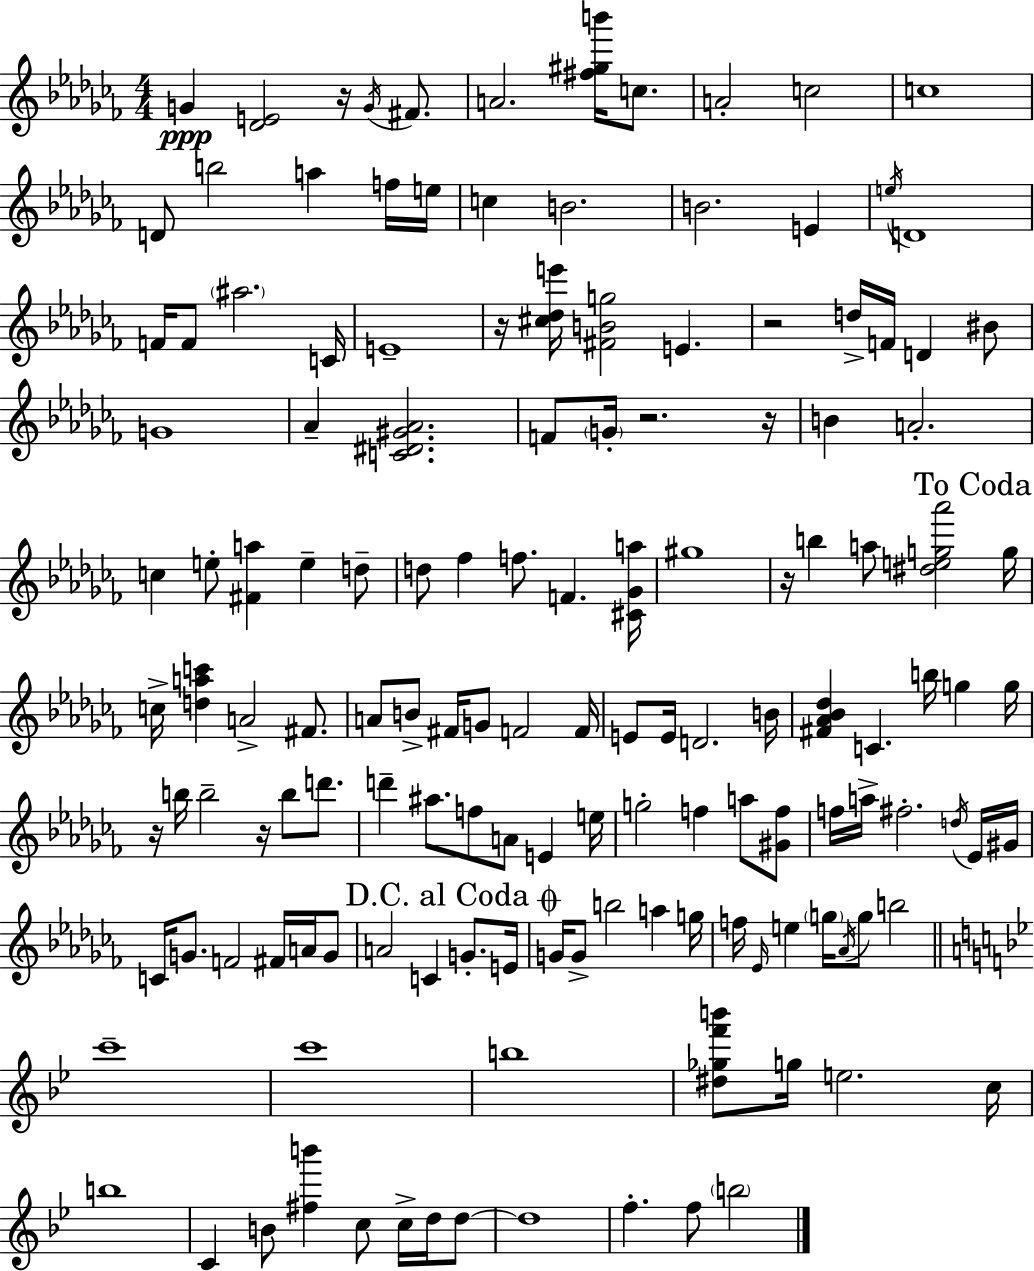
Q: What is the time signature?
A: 4/4